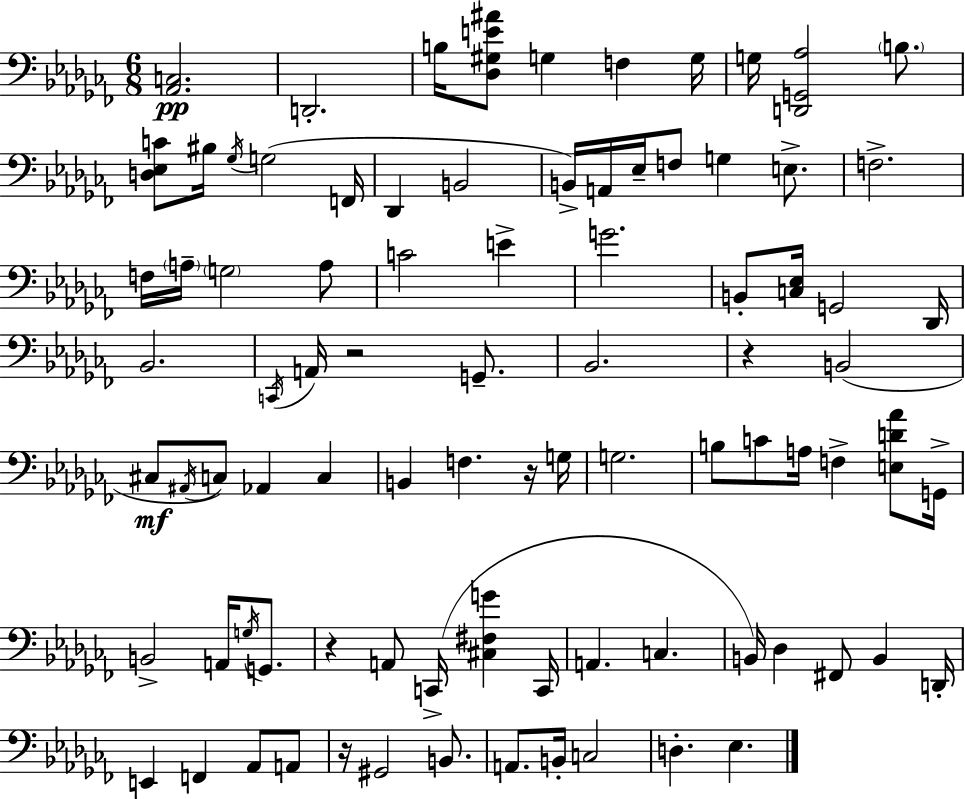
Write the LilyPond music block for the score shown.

{
  \clef bass
  \numericTimeSignature
  \time 6/8
  \key aes \minor
  <aes, c>2.\pp | d,2.-. | b16 <des gis e' ais'>8 g4 f4 g16 | g16 <d, g, aes>2 \parenthesize b8. | \break <d ees c'>8 bis16 \acciaccatura { ges16 }( g2 f,16 | des,4 b,2 | b,16->) a,16 ees16-- f8 g4 e8.-> | f2.-> | \break f16 \parenthesize a16-- \parenthesize g2 a8 | c'2 e'4-> | g'2. | b,8-. <c ees>16 g,2 des,16 | \break bes,2. | \acciaccatura { c,16 } a,16 r2 g,8.-- | bes,2. | r4 b,2( | \break cis8\mf \acciaccatura { ais,16 } c8) aes,4 c4 | b,4 f4. r16 g16 | g2. | b8 c'8 a16 f4-> <e d' aes'>8 g,16-> | \break b,2-> a,16 \acciaccatura { g16 } g,8. | r4 a,8 c,16->( <cis fis g'>4 c,16 | a,4. c4. | b,16) des4 fis,8 b,4 d,16-. | \break e,4 f,4 aes,8 a,8 | r16 gis,2 b,8. | a,8. b,16-. c2 | d4.-. ees4. | \break \bar "|."
}